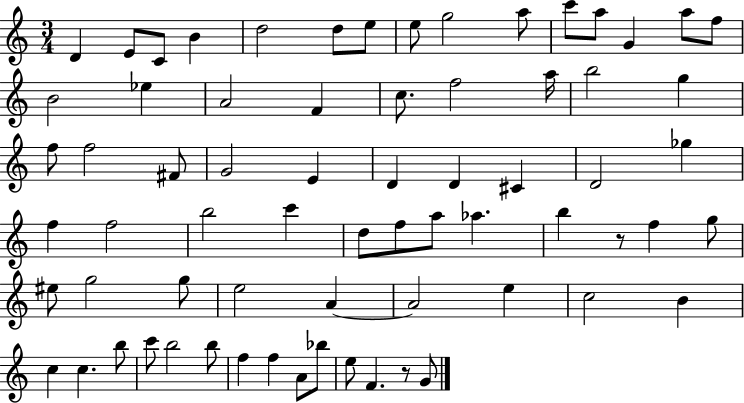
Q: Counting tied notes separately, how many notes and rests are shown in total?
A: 69